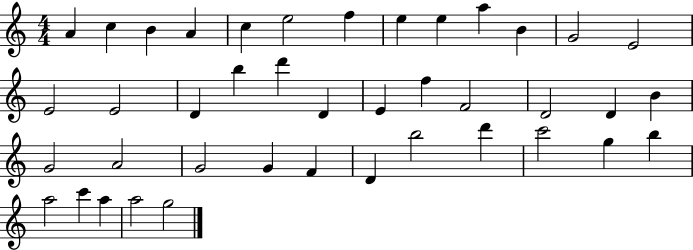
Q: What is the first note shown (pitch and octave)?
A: A4